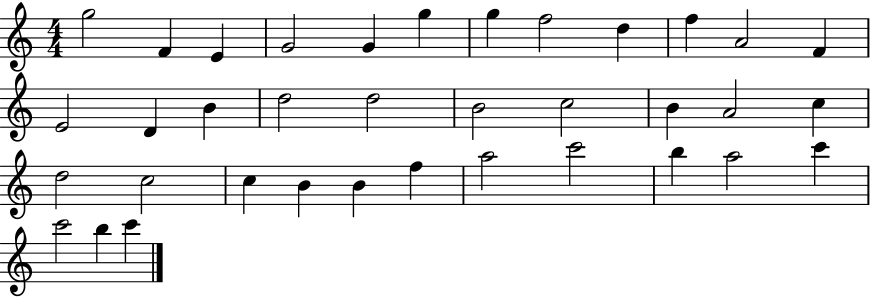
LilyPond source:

{
  \clef treble
  \numericTimeSignature
  \time 4/4
  \key c \major
  g''2 f'4 e'4 | g'2 g'4 g''4 | g''4 f''2 d''4 | f''4 a'2 f'4 | \break e'2 d'4 b'4 | d''2 d''2 | b'2 c''2 | b'4 a'2 c''4 | \break d''2 c''2 | c''4 b'4 b'4 f''4 | a''2 c'''2 | b''4 a''2 c'''4 | \break c'''2 b''4 c'''4 | \bar "|."
}